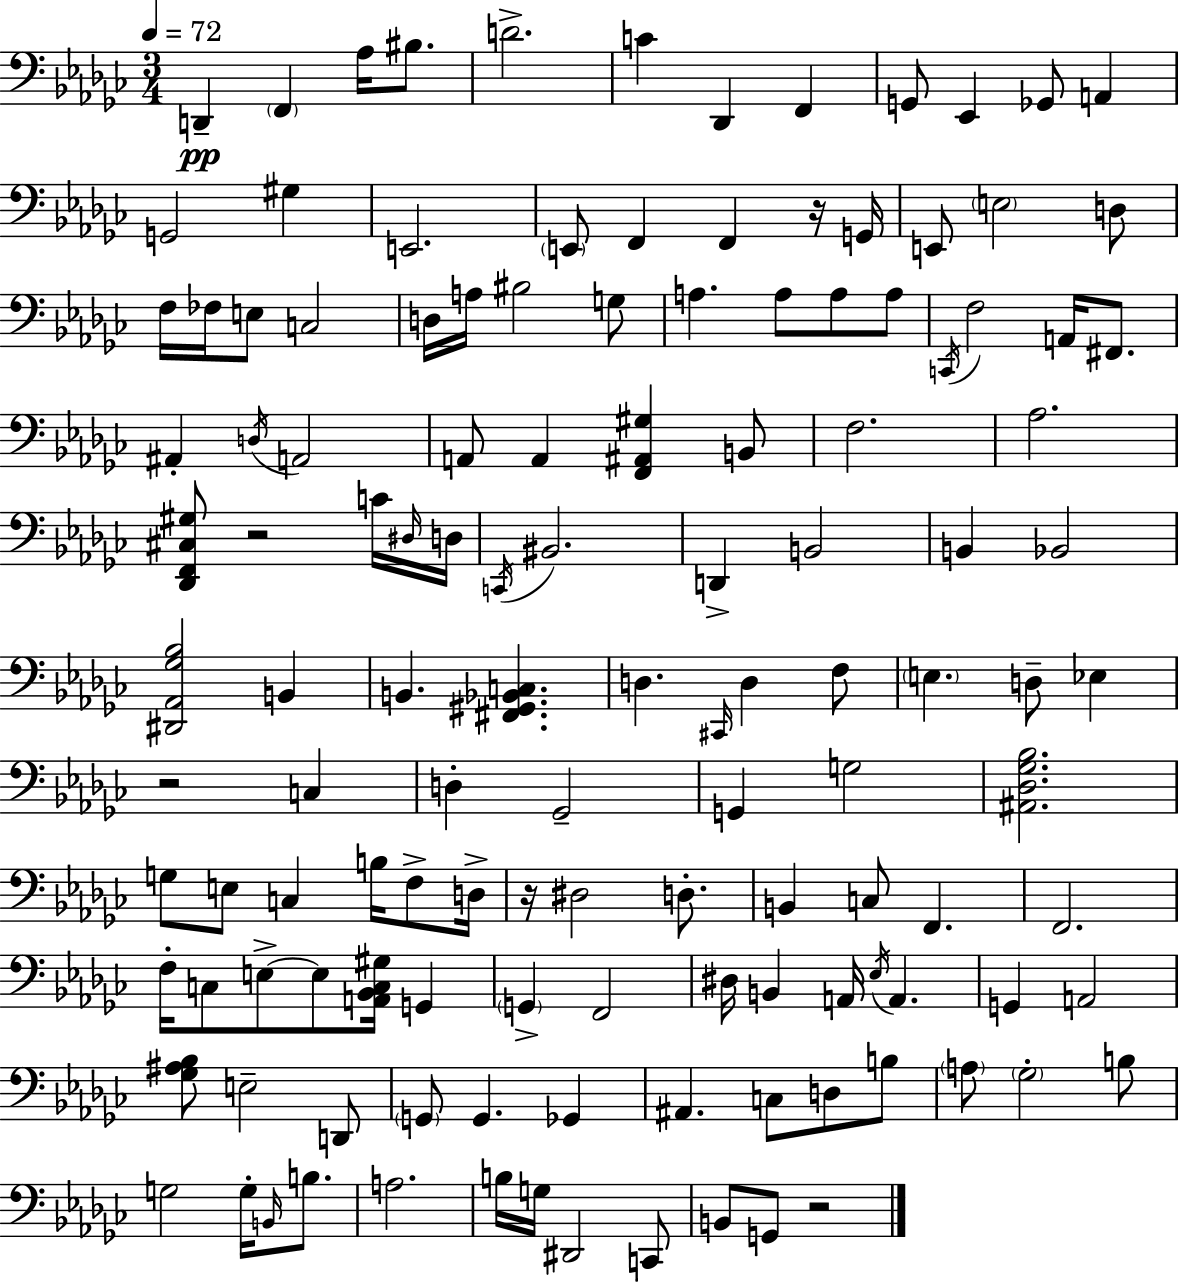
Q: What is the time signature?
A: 3/4